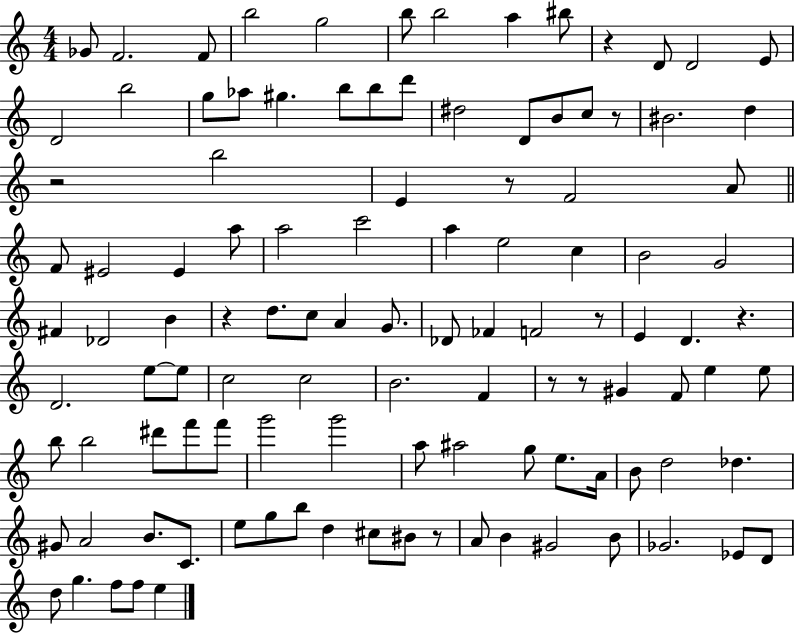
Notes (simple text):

Gb4/e F4/h. F4/e B5/h G5/h B5/e B5/h A5/q B#5/e R/q D4/e D4/h E4/e D4/h B5/h G5/e Ab5/e G#5/q. B5/e B5/e D6/e D#5/h D4/e B4/e C5/e R/e B#4/h. D5/q R/h B5/h E4/q R/e F4/h A4/e F4/e E#4/h E#4/q A5/e A5/h C6/h A5/q E5/h C5/q B4/h G4/h F#4/q Db4/h B4/q R/q D5/e. C5/e A4/q G4/e. Db4/e Fb4/q F4/h R/e E4/q D4/q. R/q. D4/h. E5/e E5/e C5/h C5/h B4/h. F4/q R/e R/e G#4/q F4/e E5/q E5/e B5/e B5/h D#6/e F6/e F6/e G6/h G6/h A5/e A#5/h G5/e E5/e. A4/s B4/e D5/h Db5/q. G#4/e A4/h B4/e. C4/e. E5/e G5/e B5/e D5/q C#5/e B#4/e R/e A4/e B4/q G#4/h B4/e Gb4/h. Eb4/e D4/e D5/e G5/q. F5/e F5/e E5/q